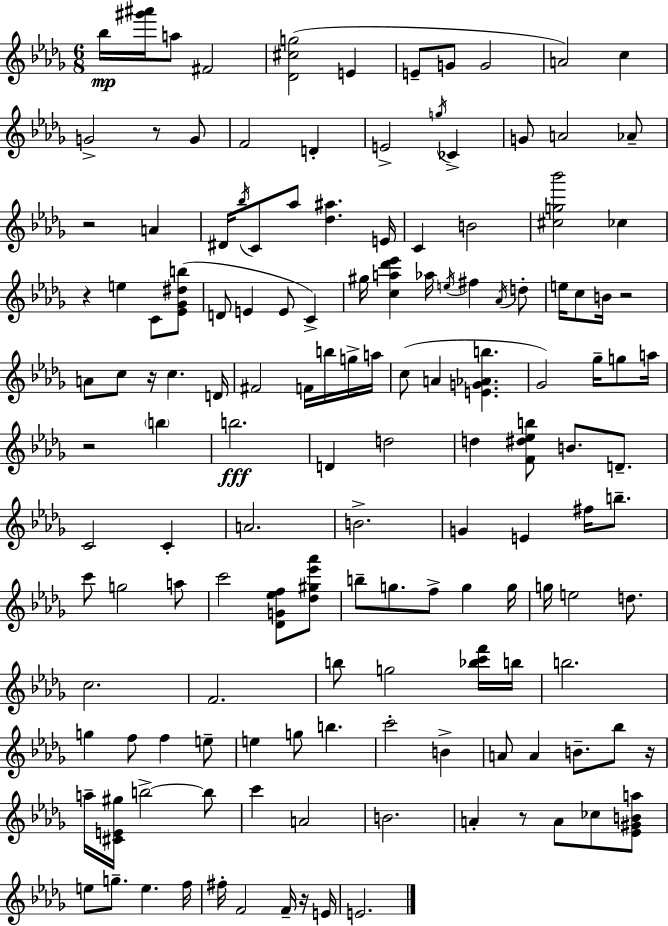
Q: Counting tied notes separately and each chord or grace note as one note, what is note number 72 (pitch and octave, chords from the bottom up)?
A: B4